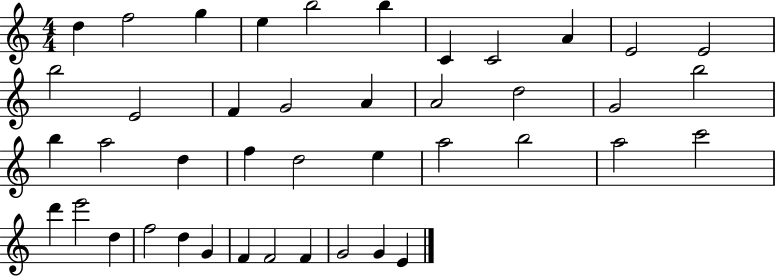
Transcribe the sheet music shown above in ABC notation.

X:1
T:
M:4/4
L:1/8
K:C
d2 f4 g2 | e2 b4 b2 | C2 C4 A2 | E4 E4 |
b4 E4 | F2 G4 A2 | A4 d4 | G4 b4 |
b2 a4 d2 | f2 d4 e2 | a4 b4 | a4 c'4 |
d'2 e'4 d2 | f4 d2 G2 | F2 F4 F2 | G4 G2 E2 |]